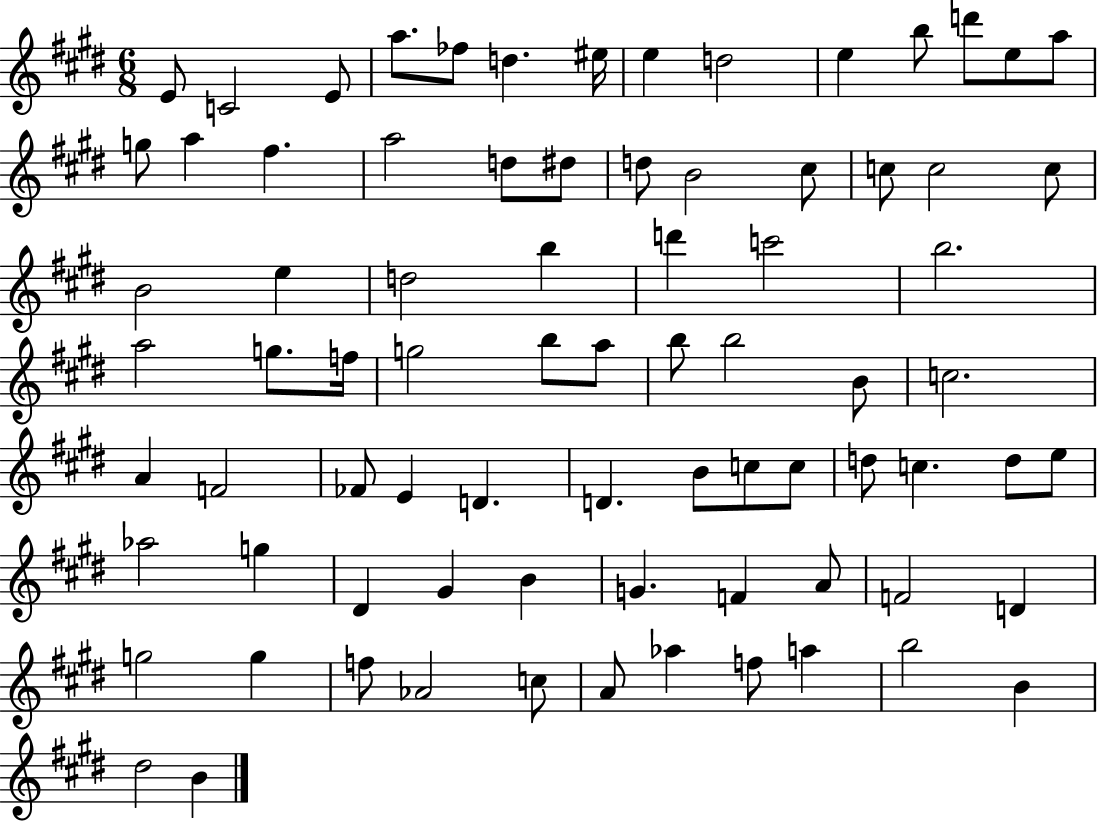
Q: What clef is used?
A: treble